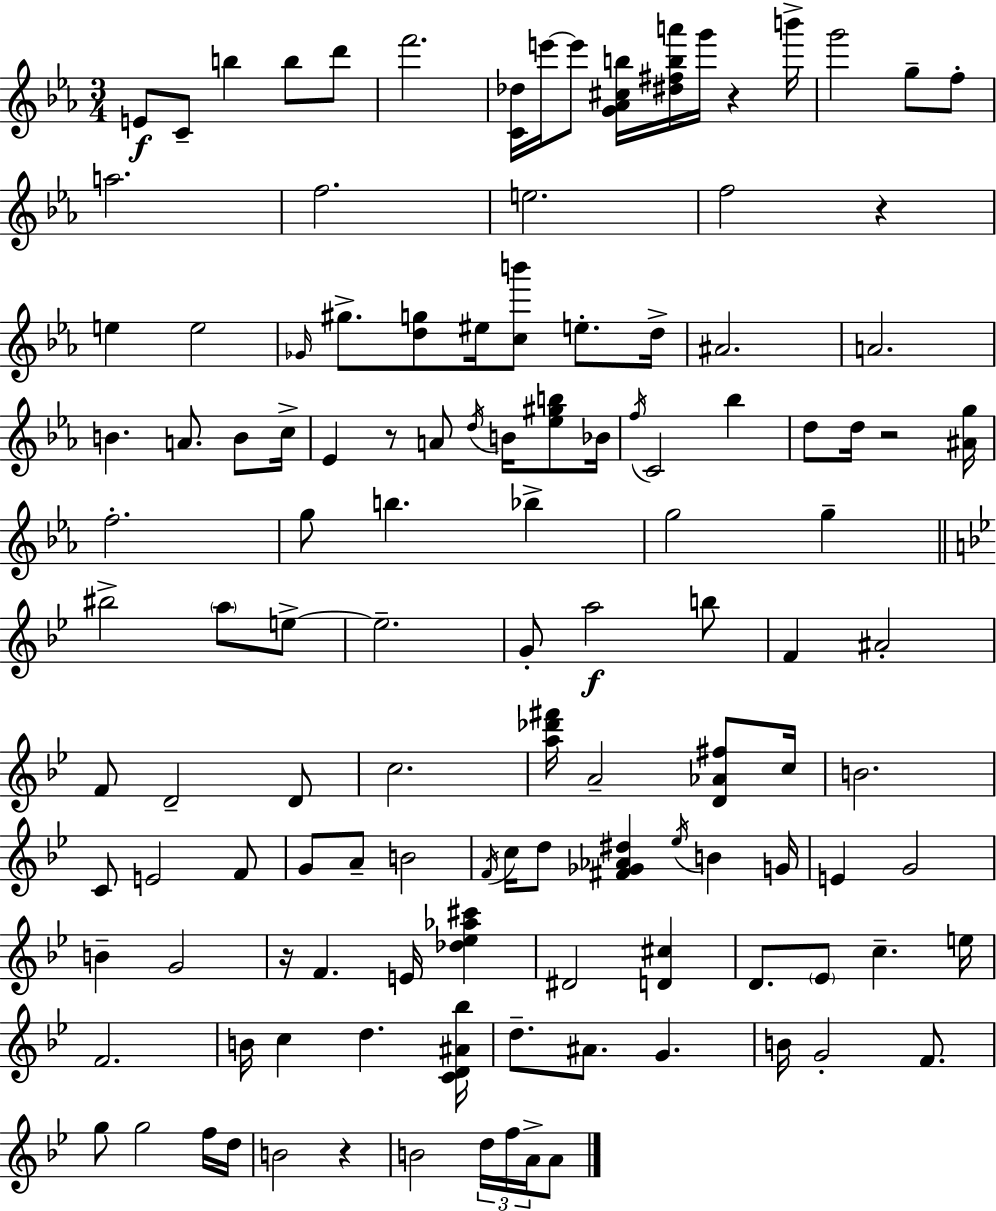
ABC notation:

X:1
T:
M:3/4
L:1/8
K:Eb
!f!=E !tenuto!C =b2 =b d' | f'6 | [C_d]/2 =e'/2- =e' [GA^c=b]/2 [^d^f=b=a']/2 g'/2 z2 !accent!=b'/2 | g'4 !tenuto!g .f |
=a6 | f6 | =e6 | f4 z2 |
=e2 =e4 | {_G/2} !accent!^g3/2 [d=g] ^e/2 [c=b'] .=e3/2 !accent!d/2 | ^A6 | =A6 |
=B3 =A3/2 =B !accent!c/2 | E2 z =A {/d/2} =B/2 [e^g=b] _B/2 | {/f/2} C4 b2 | d d/2 z4 [^Ag]/2 |
.f6 | g =b3 !accent!_b2 | g4 !tenuto!g2 ||
K:Bb
!accent!^b4 a !accent!=e- | !tenuto!=e6 | .G !f!a4 =b | F2 .^A4 |
F !tenuto!D4 D | c6 | [a_d'^f']/2 !tenuto!A4 [=D_A^f] c/2 | =B6 |
C =E4 F | G !tenuto!A =B4 | {/F/2} c/2 d [^F_G_A^d]2 {/e/2} =B2 =G/2 | =E2 G4 |
!tenuto!=B2 G4 | z/2 F3 =E/2 [_d_e_a^c']2 | ^D4 [=D^c]2 | D3/2 E !tenuto!c3 =e/2 |
F6 | =B/2 c2 d3 [CD^A_b]/2 | !tenuto!d3/2 ^A3/2 G3 | =B/2 .G4 F3/2 |
g g4 f/2 d/2 | =B4 z2 | =B4 (3d/2 f/2 !accent!A/2 A |]